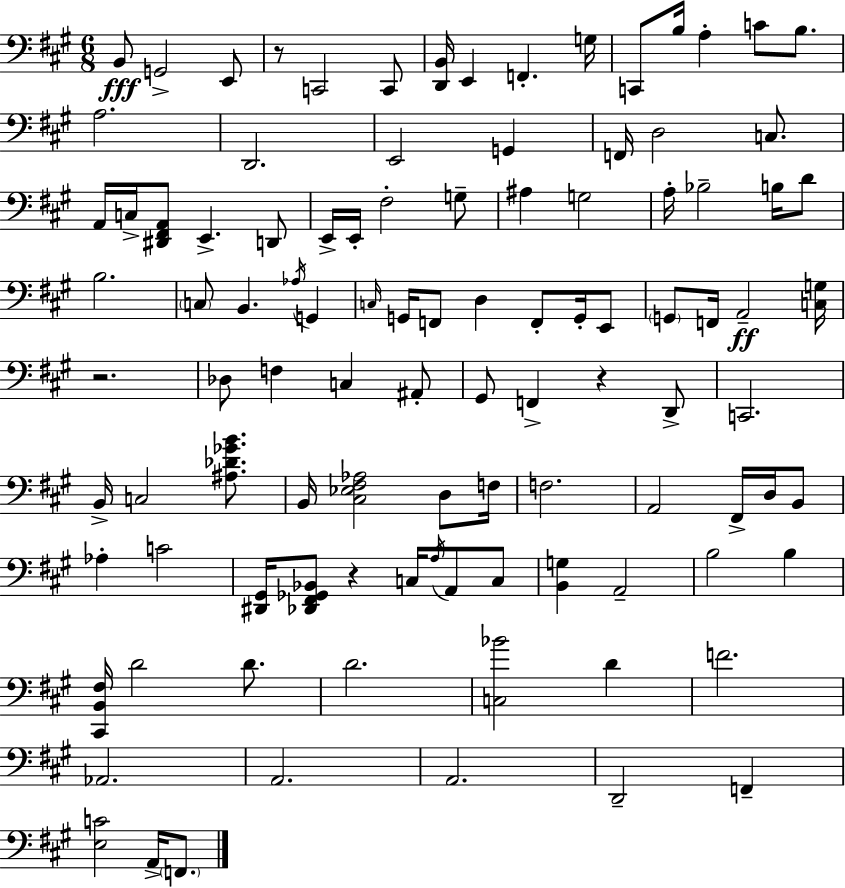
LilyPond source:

{
  \clef bass
  \numericTimeSignature
  \time 6/8
  \key a \major
  b,8\fff g,2-> e,8 | r8 c,2 c,8 | <d, b,>16 e,4 f,4.-. g16 | c,8 b16 a4-. c'8 b8. | \break a2. | d,2. | e,2 g,4 | f,16 d2 c8. | \break a,16 c16-> <dis, fis, a,>8 e,4.-> d,8 | e,16-> e,16-. fis2-. g8-- | ais4 g2 | a16-. bes2-- b16 d'8 | \break b2. | \parenthesize c8 b,4. \acciaccatura { aes16 } g,4 | \grace { c16 } g,16 f,8 d4 f,8-. g,16-. e,8 | \parenthesize g,8 f,16 a,2--\ff <c g>16 | \break r2. | des8 f4 c4 ais,8-. | gis,8 f,4-> r4 d,8-> | c,2. | \break b,16-> c2 <ais des' ges' b'>8. | b,16 <cis ees fis aes>2 d8 f16 | f2. | a,2 fis,16-> d16 b,8 | \break aes4-. c'2 | <dis, gis,>16 <des, fis, ges, bes,>8 r4 c16 \acciaccatura { a16 } a,8 c8 | <b, g>4 a,2-- | b2 b4 | \break <cis, b, fis>16 d'2 d'8. | d'2. | <c bes'>2 d'4 | f'2. | \break aes,2. | a,2. | a,2. | d,2-- f,4-- | \break <e c'>2 a,16-> \parenthesize f,8. | \bar "|."
}